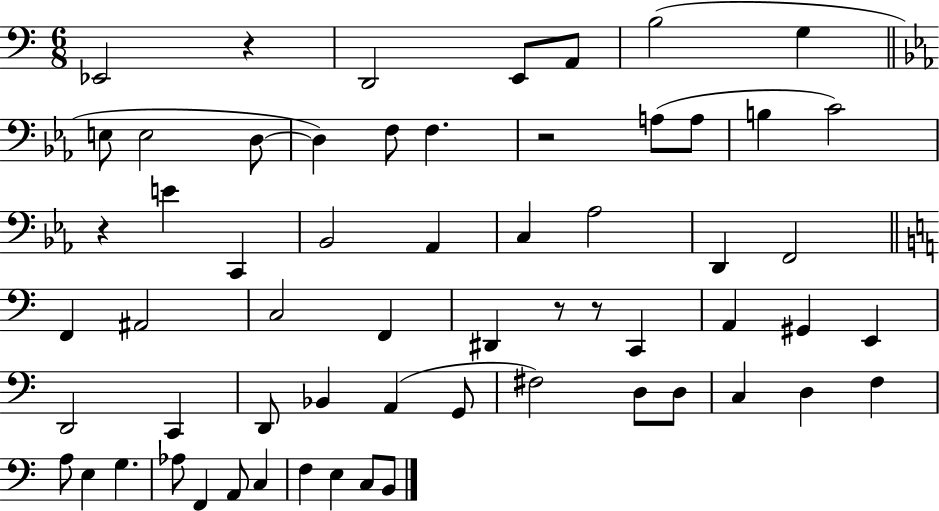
X:1
T:
M:6/8
L:1/8
K:C clef=bass
_E,,4 z2 | D,,4 E,, A,, | (B,4 G,2 ||
K:Eb clef=bass
=E, =E,4 D,- | D,2) F, F,3 | z4 (=A, =A, | =B,2 C4) |
z2 =E2 C,,2 | B,,4 A,,2 | C,2 A,4 | D,,2 F,,4 ||
K:C clef=bass
F,,2 ^A,,4 | C,4 F,,2 | ^D,,2 z z C,,2 | A,,2 ^G,,2 E,,2 |
D,,4 C,,2 | D,, _B,,2 (A,,2 G,, | ^F,4) D, D, | C,2 D,2 F,2 |
A, E,2 G,3 | _A, F,,2 =A,, C,2 | F,2 E,2 C, B,, |]